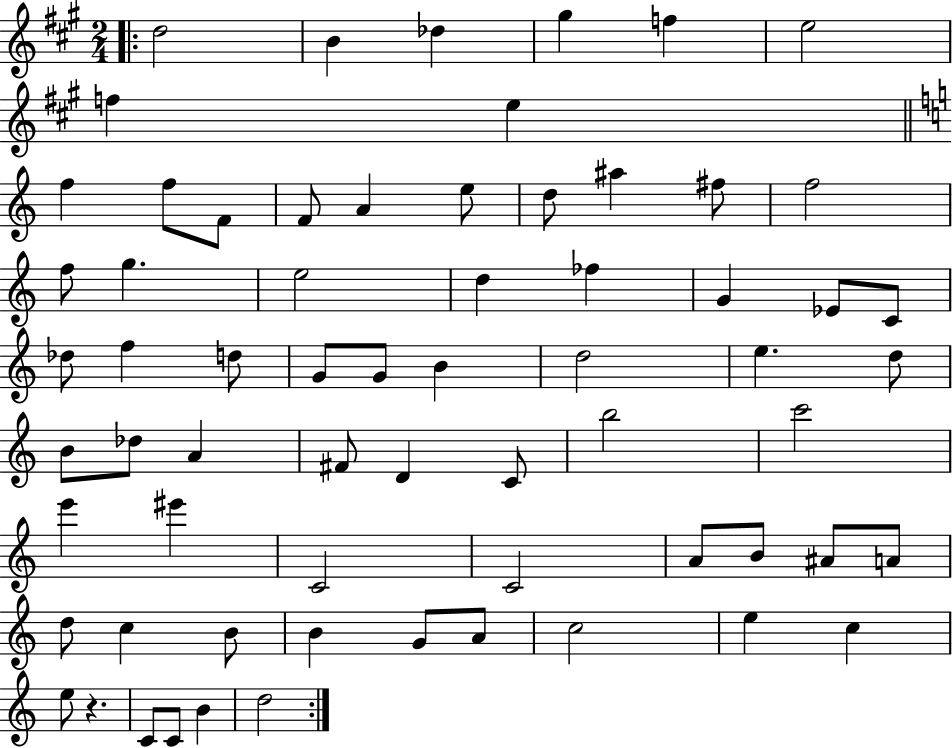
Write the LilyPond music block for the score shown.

{
  \clef treble
  \numericTimeSignature
  \time 2/4
  \key a \major
  \repeat volta 2 { \bar ".|:" d''2 | b'4 des''4 | gis''4 f''4 | e''2 | \break f''4 e''4 | \bar "||" \break \key a \minor f''4 f''8 f'8 | f'8 a'4 e''8 | d''8 ais''4 fis''8 | f''2 | \break f''8 g''4. | e''2 | d''4 fes''4 | g'4 ees'8 c'8 | \break des''8 f''4 d''8 | g'8 g'8 b'4 | d''2 | e''4. d''8 | \break b'8 des''8 a'4 | fis'8 d'4 c'8 | b''2 | c'''2 | \break e'''4 eis'''4 | c'2 | c'2 | a'8 b'8 ais'8 a'8 | \break d''8 c''4 b'8 | b'4 g'8 a'8 | c''2 | e''4 c''4 | \break e''8 r4. | c'8 c'8 b'4 | d''2 | }
}